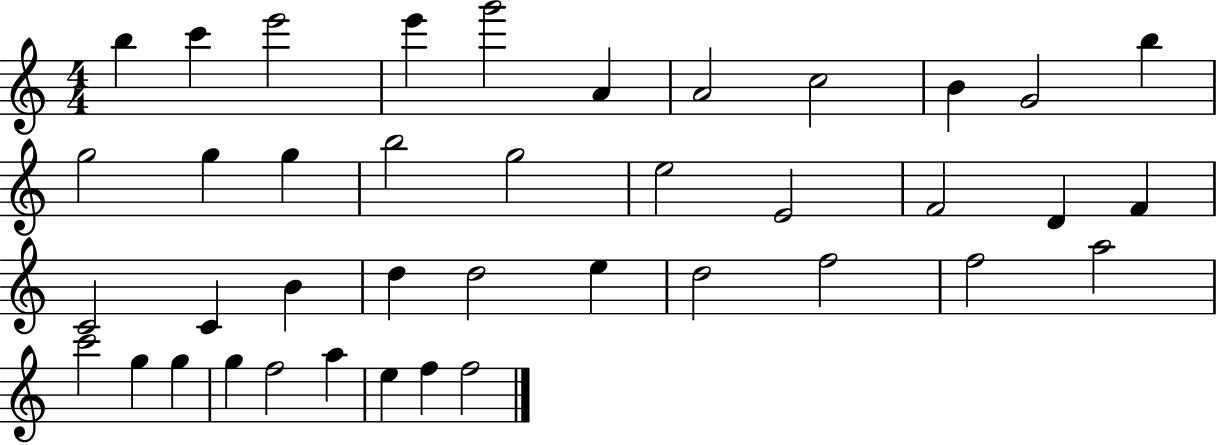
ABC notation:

X:1
T:
M:4/4
L:1/8
K:C
b2 c'2 e'4 | e'2 g'4 A2 | A4 c4 | B2 G4 b2 |
g4 g2 g2 | b4 g4 | e4 E4 | F4 D2 F2 |
C4 C2 B2 | d2 d4 e2 | d4 f4 | f4 a4 |
c'4 g2 g2 | g2 f4 a2 | e2 f2 f4 |]